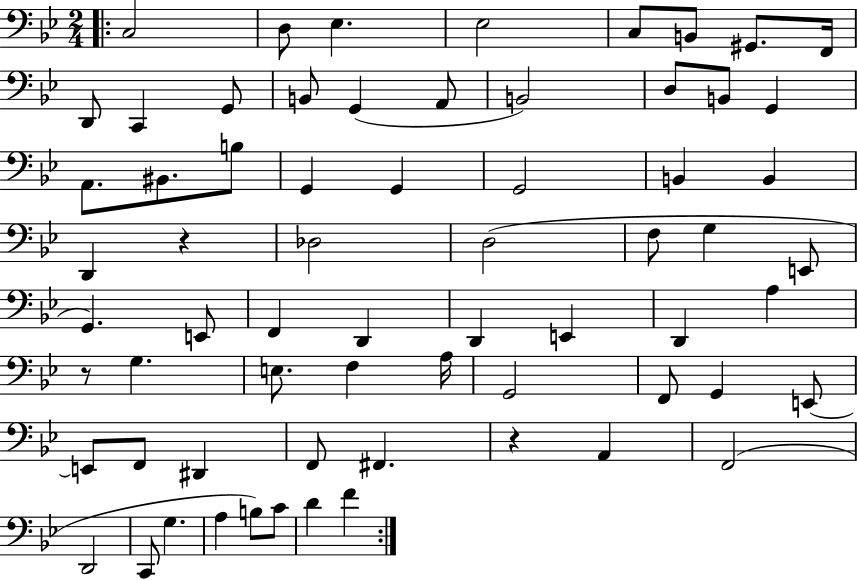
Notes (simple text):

C3/h D3/e Eb3/q. Eb3/h C3/e B2/e G#2/e. F2/s D2/e C2/q G2/e B2/e G2/q A2/e B2/h D3/e B2/e G2/q A2/e. B#2/e. B3/e G2/q G2/q G2/h B2/q B2/q D2/q R/q Db3/h D3/h F3/e G3/q E2/e G2/q. E2/e F2/q D2/q D2/q E2/q D2/q A3/q R/e G3/q. E3/e. F3/q A3/s G2/h F2/e G2/q E2/e E2/e F2/e D#2/q F2/e F#2/q. R/q A2/q F2/h D2/h C2/e G3/q. A3/q B3/e C4/e D4/q F4/q